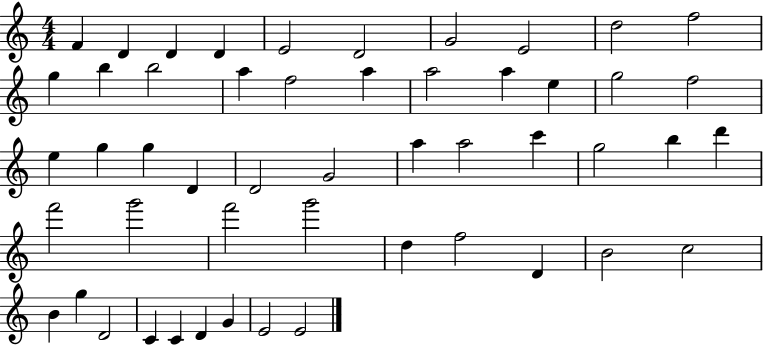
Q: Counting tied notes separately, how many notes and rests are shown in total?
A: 51